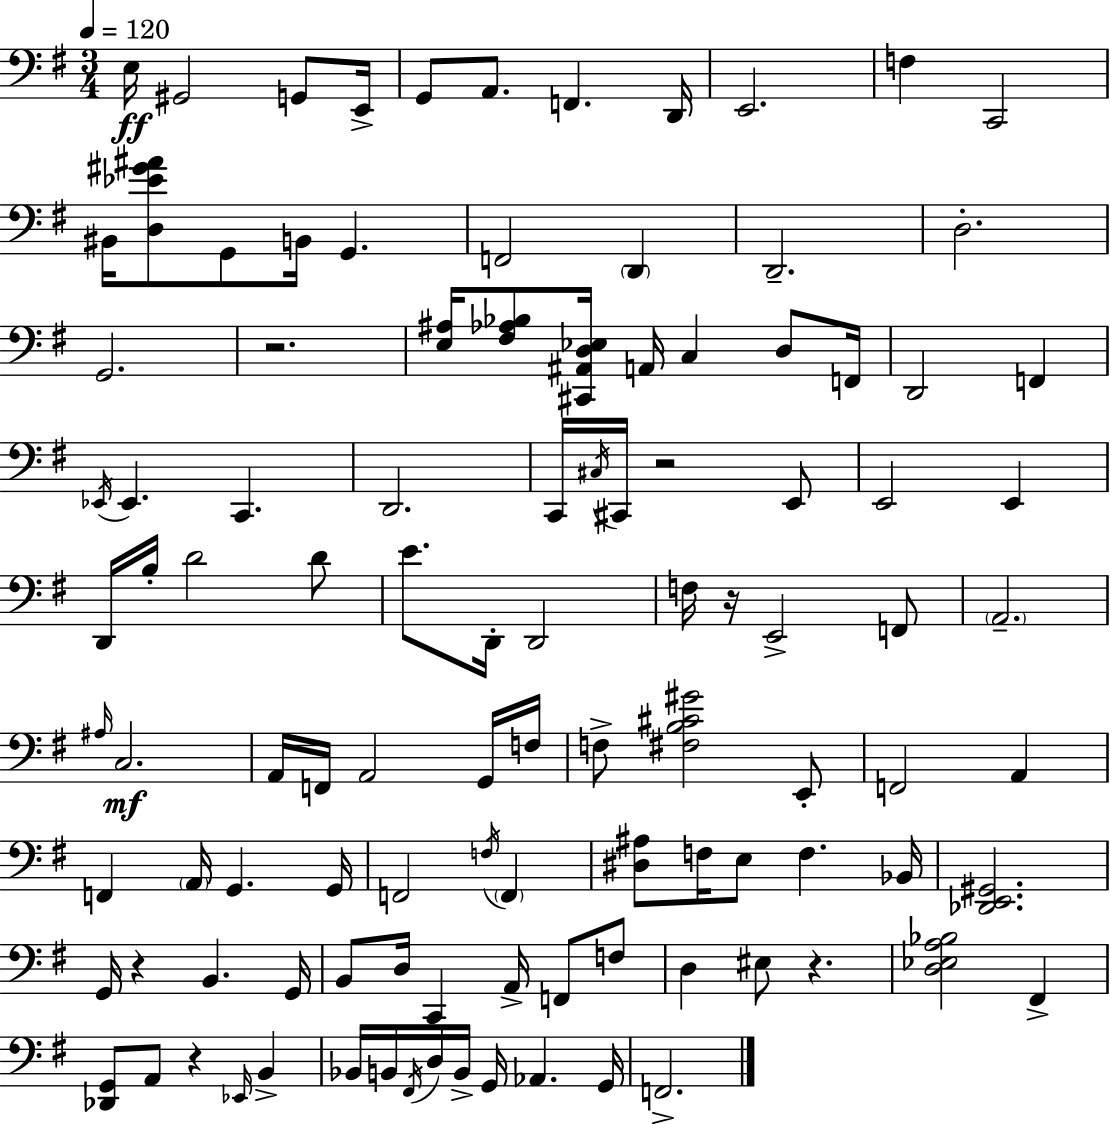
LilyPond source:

{
  \clef bass
  \numericTimeSignature
  \time 3/4
  \key g \major
  \tempo 4 = 120
  e16\ff gis,2 g,8 e,16-> | g,8 a,8. f,4. d,16 | e,2. | f4 c,2 | \break bis,16 <d ees' gis' ais'>8 g,8 b,16 g,4. | f,2 \parenthesize d,4 | d,2.-- | d2.-. | \break g,2. | r2. | <e ais>16 <fis aes bes>8 <cis, ais, d ees>16 a,16 c4 d8 f,16 | d,2 f,4 | \break \acciaccatura { ees,16 } ees,4. c,4. | d,2. | c,16 \acciaccatura { cis16 } cis,16 r2 e,8 | e,2 e,4 | \break d,16 b16-. d'2 d'8 | e'8. d,16-. d,2 | f16 r16 e,2-> f,8 | \parenthesize a,2.-- | \break \grace { ais16 }\mf c2. | a,16 f,16 a,2 g,16 f16 | f8-> <fis b cis' gis'>2 e,8-. | f,2 a,4 | \break f,4 \parenthesize a,16 g,4. g,16 | f,2 \acciaccatura { f16 } \parenthesize f,4 | <dis ais>8 f16 e8 f4. bes,16 | <des, e, gis,>2. | \break g,16 r4 b,4. g,16 | b,8 d16 c,4 a,16-> f,8 f8 | d4 eis8 r4. | <d ees a bes>2 fis,4-> | \break <des, g,>8 a,8 r4 \grace { ees,16 } b,4-> | bes,16 b,16 \acciaccatura { fis,16 } d16 b,16-> g,16 aes,4. g,16 | f,2.-> | \bar "|."
}